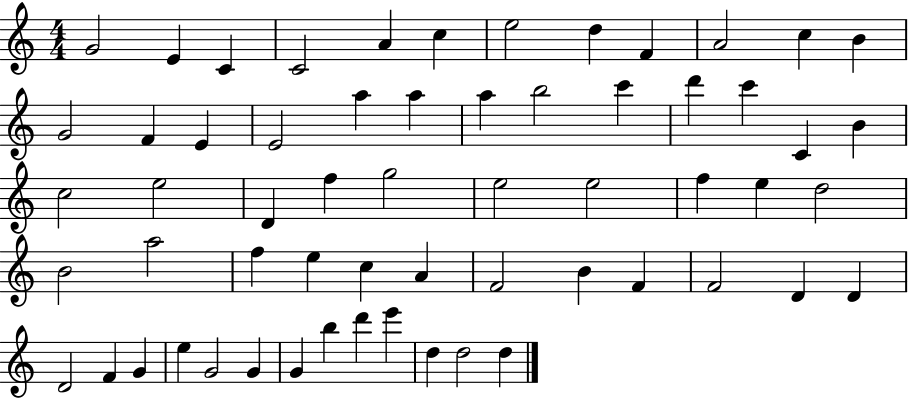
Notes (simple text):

G4/h E4/q C4/q C4/h A4/q C5/q E5/h D5/q F4/q A4/h C5/q B4/q G4/h F4/q E4/q E4/h A5/q A5/q A5/q B5/h C6/q D6/q C6/q C4/q B4/q C5/h E5/h D4/q F5/q G5/h E5/h E5/h F5/q E5/q D5/h B4/h A5/h F5/q E5/q C5/q A4/q F4/h B4/q F4/q F4/h D4/q D4/q D4/h F4/q G4/q E5/q G4/h G4/q G4/q B5/q D6/q E6/q D5/q D5/h D5/q